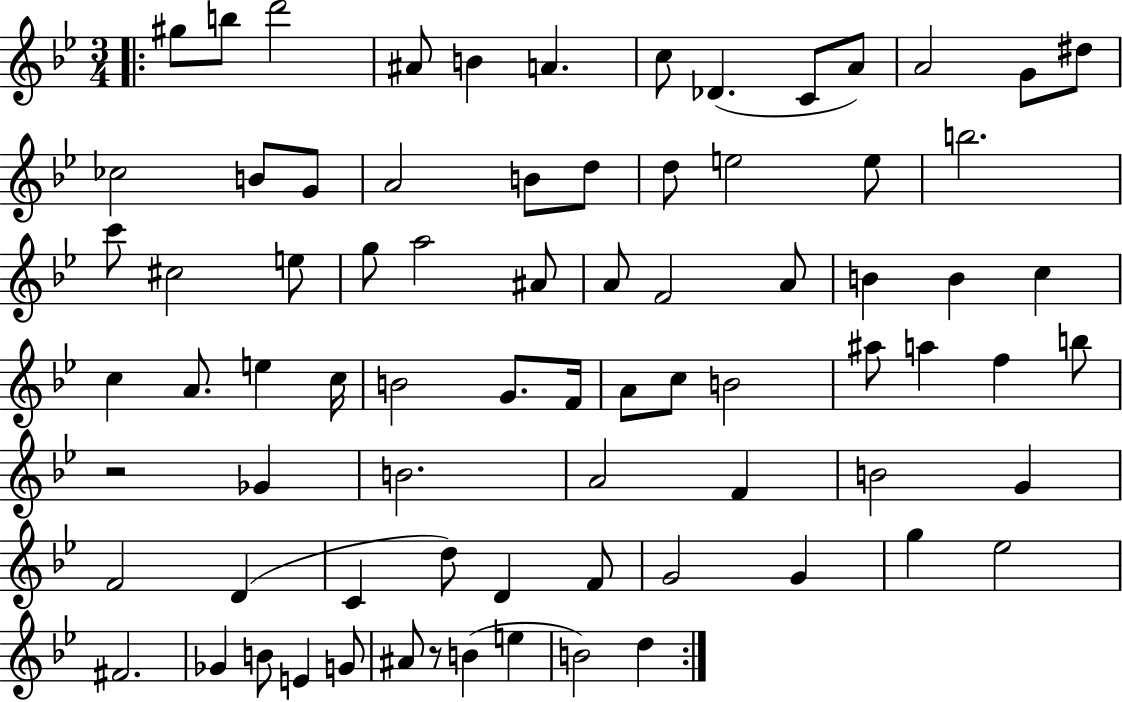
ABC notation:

X:1
T:
M:3/4
L:1/8
K:Bb
|: ^g =b d'4 | ^A =B2 =A3 | c (_D3 C A) | A4 G ^d |
_c4 =B G | A4 =B d | d =e4 =e | =b6 |
c' ^c4 =e | g a4 ^A | A F4 A | =B2 =B2 c2 |
c2 A3/2 =e2 c/2 | =B4 G3/2 F/2 | A c =B4 | ^a =a2 f2 =b |
z4 _G2 | =B6 | A4 F2 | =B4 G2 |
F4 (D2 | C2 d) D2 F | G4 G2 | g2 e4 |
^F6 | _G2 =B =E2 =G | ^A z (=B2 =e2 | =B4) d2 :|